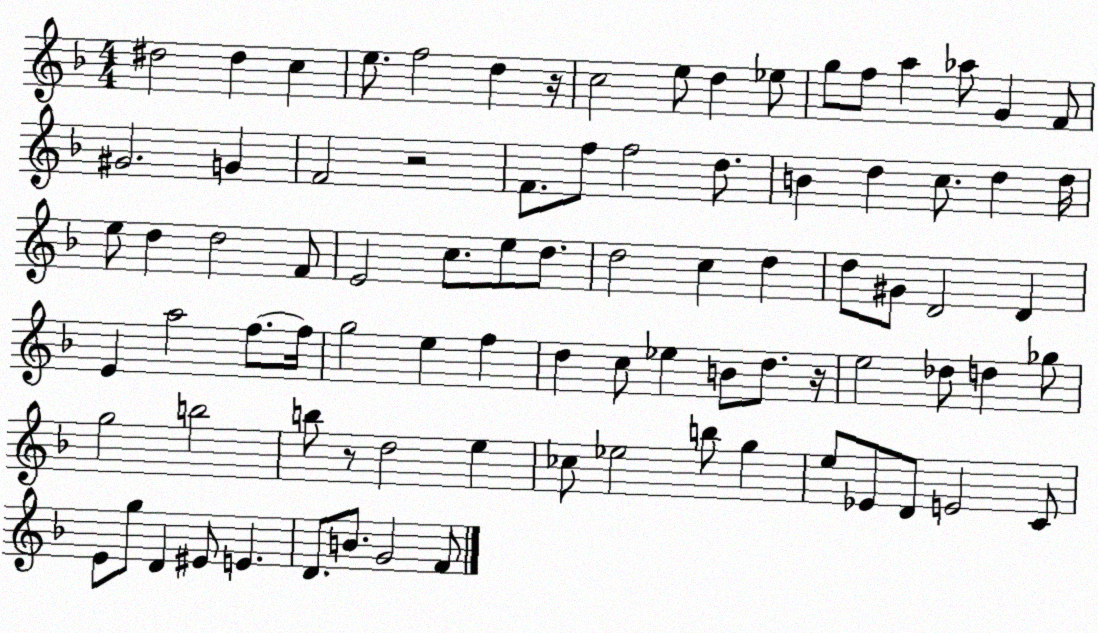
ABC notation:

X:1
T:
M:4/4
L:1/8
K:F
^d4 ^d2 c2 | e3/2 f4 d2 z/2 | c4 e d2 _e | g f a2 _a G2 F |
^G6 =G2 | F4 z4 | F3/2 f f4 d3/2 | =B2 d2 c3/2 d2 d/2 |
e d2 d4 F | E4 c3/2 e d3/2 | d4 c2 d2 | d ^G D4 D2 |
E2 a4 f3/2- f/2 | g4 e2 f2 | d2 c _e2 =B d3/2 z/2 | e4 _d =d2 _g |
g4 =b4 | =b z d4 e2 | _c _e4 =b g2 | e _E D =E4 C |
E g D2 ^E =E3 | D3/2 =B3/2 G4 F |]